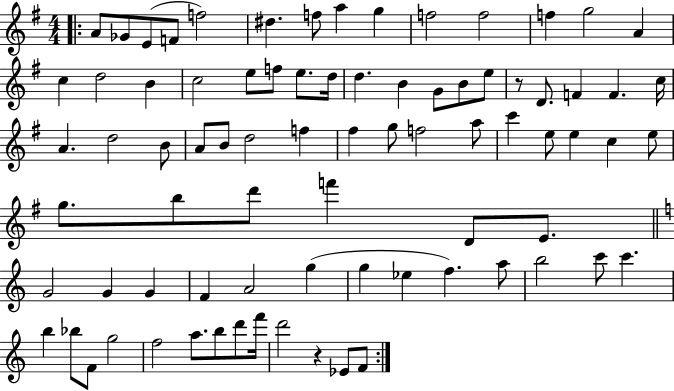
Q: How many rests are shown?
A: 2